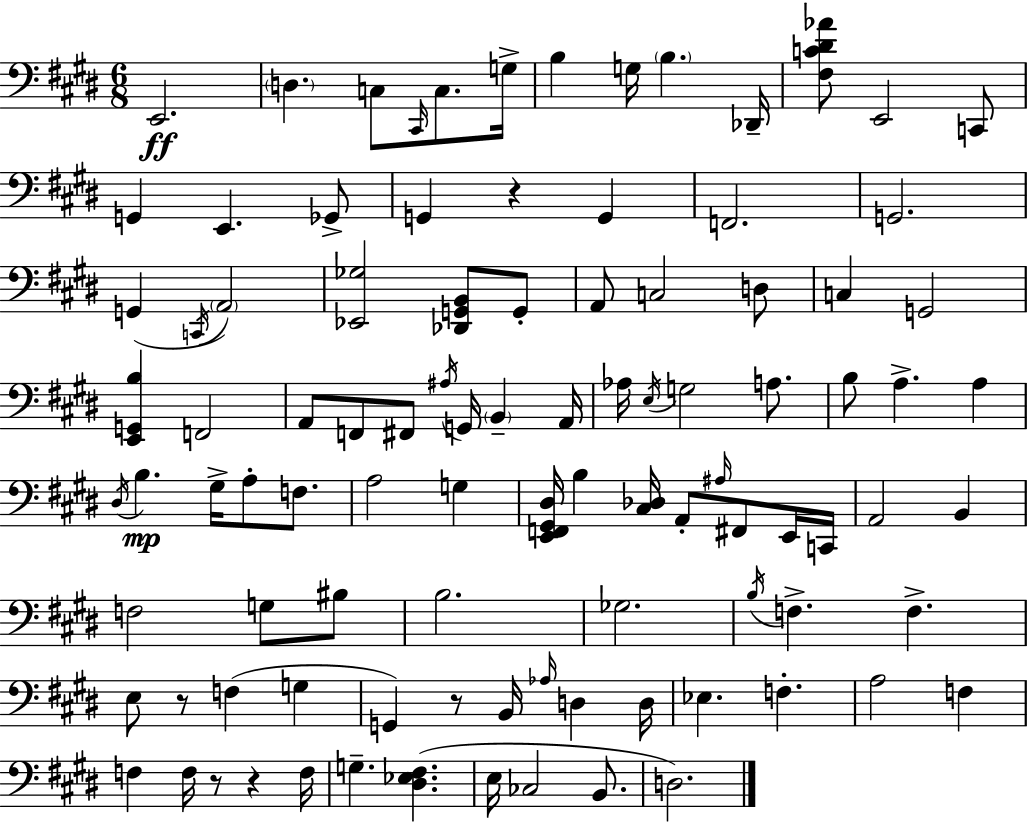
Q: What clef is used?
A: bass